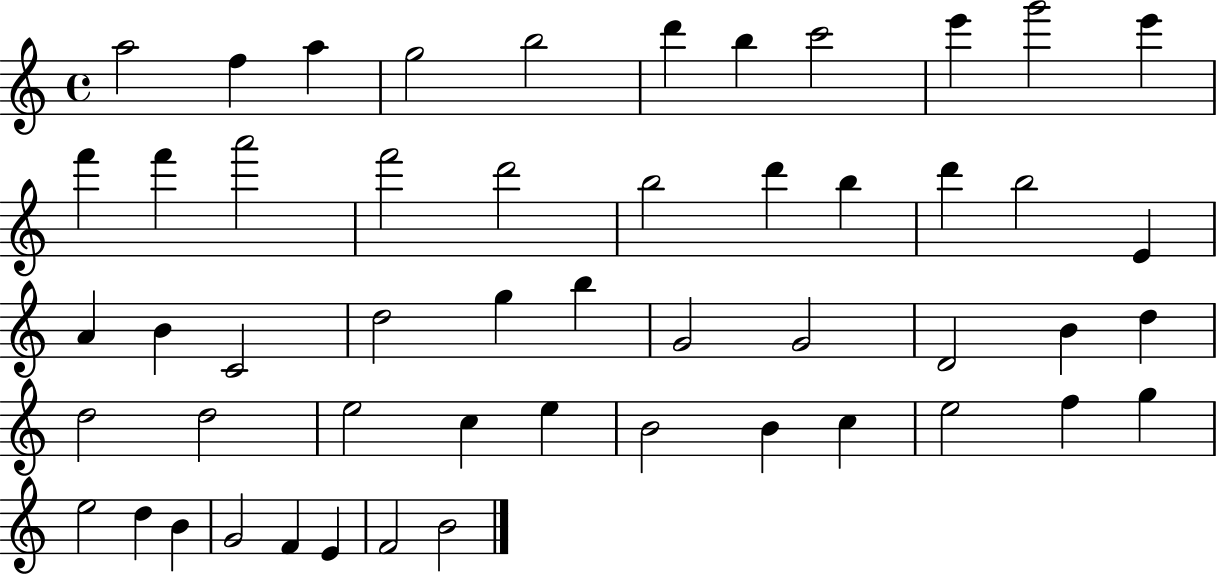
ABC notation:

X:1
T:
M:C
L:1/8
K:C
a4 f2 a2 | g4 b4 | d'2 b2 c'4 | e'2 g'4 e'2 |
f'2 f'2 a'4 | f'4 d'4 | b4 d'2 b2 | d'2 b4 E2 |
A2 B2 C4 | d4 g2 b2 | G4 G4 | D4 B2 d2 |
d4 d4 | e4 c2 e2 | B4 B2 c2 | e4 f2 g2 |
e4 d2 B2 | G4 F2 E2 | F4 B4 |]